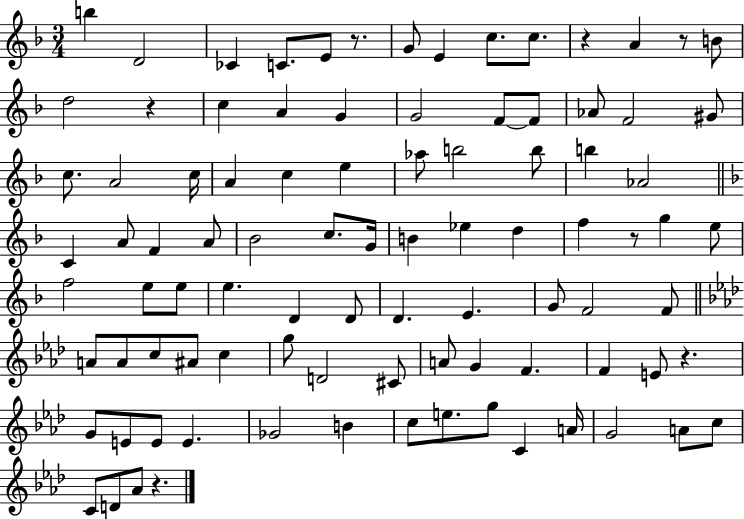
X:1
T:
M:3/4
L:1/8
K:F
=b2 D4 | _C2 =C3/2 E z3/2 | G E2 c3/2 c3/2 | z2 A2 z =B |
d4 z2 | c2 A2 G2 | G4 F- F | _A F4 ^G |
c3/2 A4 c/2 | A2 c2 e2 | _a =b4 =b | =b2 _A4 ||
K:Dm
C2 A F2 A | B4 c3/2 G/2 | =B2 _e2 d2 | f2 z g2 e |
f4 e e | e3 D2 D | D3 E3 | G F4 F ||
K:Ab
=A =A c ^A c2 | g =D4 ^C | =A G2 F3 | F2 =E z3 |
G =E =E =E3 | _G4 =B2 | c =e3/2 g C2 =A/2 | G4 =A c |
C =D A z3 |]